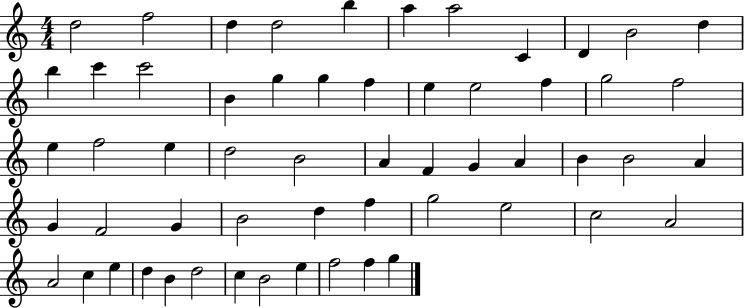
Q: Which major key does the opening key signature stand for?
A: C major